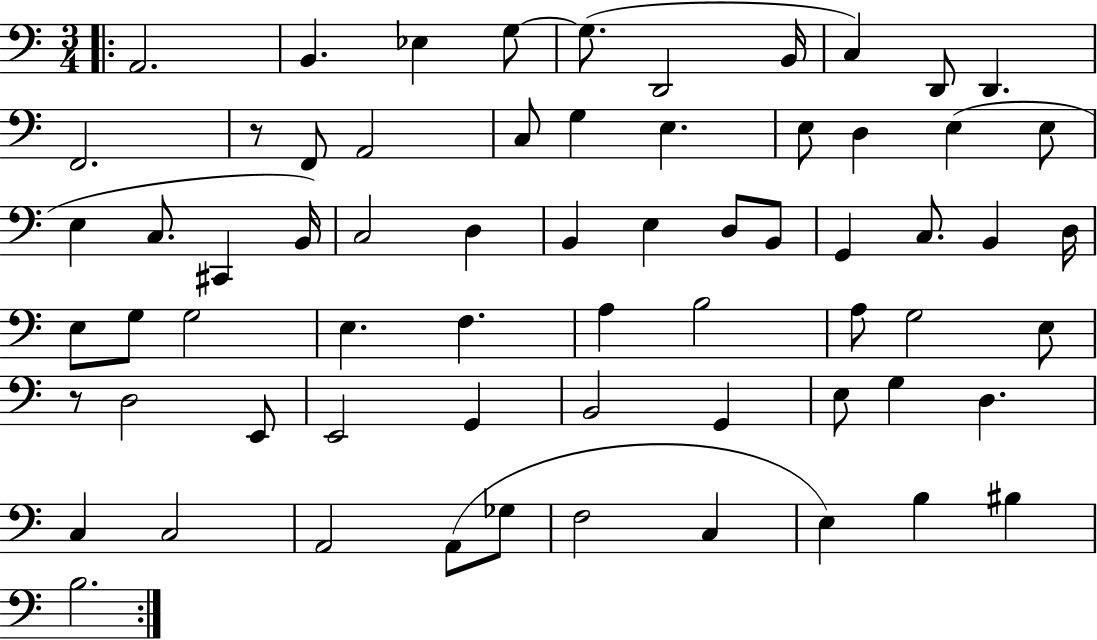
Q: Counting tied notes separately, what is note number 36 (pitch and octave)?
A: G3